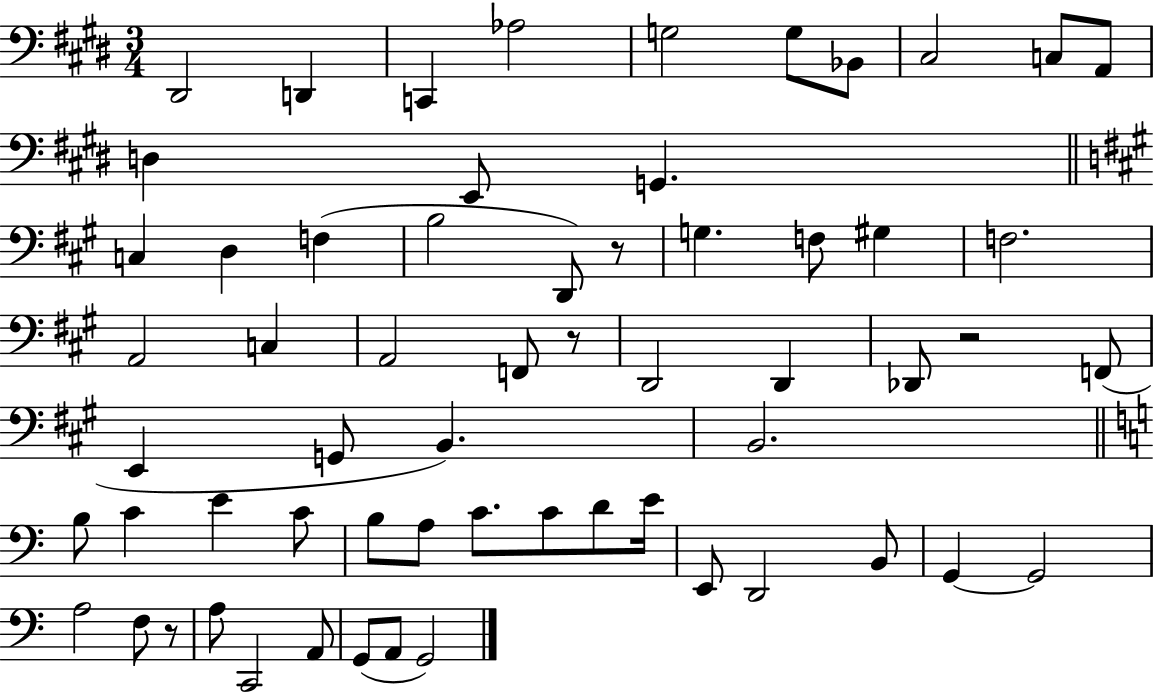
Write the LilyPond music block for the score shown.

{
  \clef bass
  \numericTimeSignature
  \time 3/4
  \key e \major
  dis,2 d,4 | c,4 aes2 | g2 g8 bes,8 | cis2 c8 a,8 | \break d4 e,8 g,4. | \bar "||" \break \key a \major c4 d4 f4( | b2 d,8) r8 | g4. f8 gis4 | f2. | \break a,2 c4 | a,2 f,8 r8 | d,2 d,4 | des,8 r2 f,8( | \break e,4 g,8 b,4.) | b,2. | \bar "||" \break \key c \major b8 c'4 e'4 c'8 | b8 a8 c'8. c'8 d'8 e'16 | e,8 d,2 b,8 | g,4~ g,2 | \break a2 f8 r8 | a8 c,2 a,8 | g,8( a,8 g,2) | \bar "|."
}